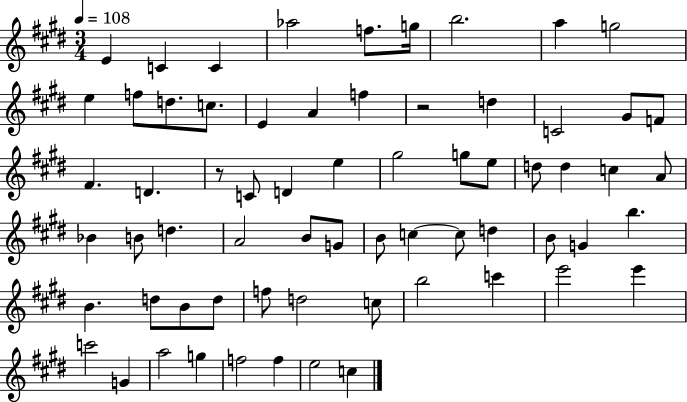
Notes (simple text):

E4/q C4/q C4/q Ab5/h F5/e. G5/s B5/h. A5/q G5/h E5/q F5/e D5/e. C5/e. E4/q A4/q F5/q R/h D5/q C4/h G#4/e F4/e F#4/q. D4/q. R/e C4/e D4/q E5/q G#5/h G5/e E5/e D5/e D5/q C5/q A4/e Bb4/q B4/e D5/q. A4/h B4/e G4/e B4/e C5/q C5/e D5/q B4/e G4/q B5/q. B4/q. D5/e B4/e D5/e F5/e D5/h C5/e B5/h C6/q E6/h E6/q C6/h G4/q A5/h G5/q F5/h F5/q E5/h C5/q